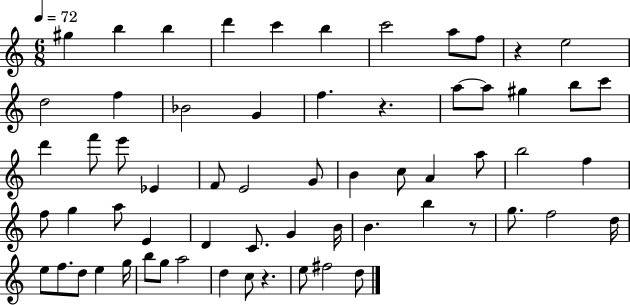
G#5/q B5/q B5/q D6/q C6/q B5/q C6/h A5/e F5/e R/q E5/h D5/h F5/q Bb4/h G4/q F5/q. R/q. A5/e A5/e G#5/q B5/e C6/e D6/q F6/e E6/e Eb4/q F4/e E4/h G4/e B4/q C5/e A4/q A5/e B5/h F5/q F5/e G5/q A5/e E4/q D4/q C4/e. G4/q B4/s B4/q. B5/q R/e G5/e. F5/h D5/s E5/e F5/e. D5/e E5/q G5/s B5/e G5/e A5/h D5/q C5/e R/q. E5/e F#5/h D5/e